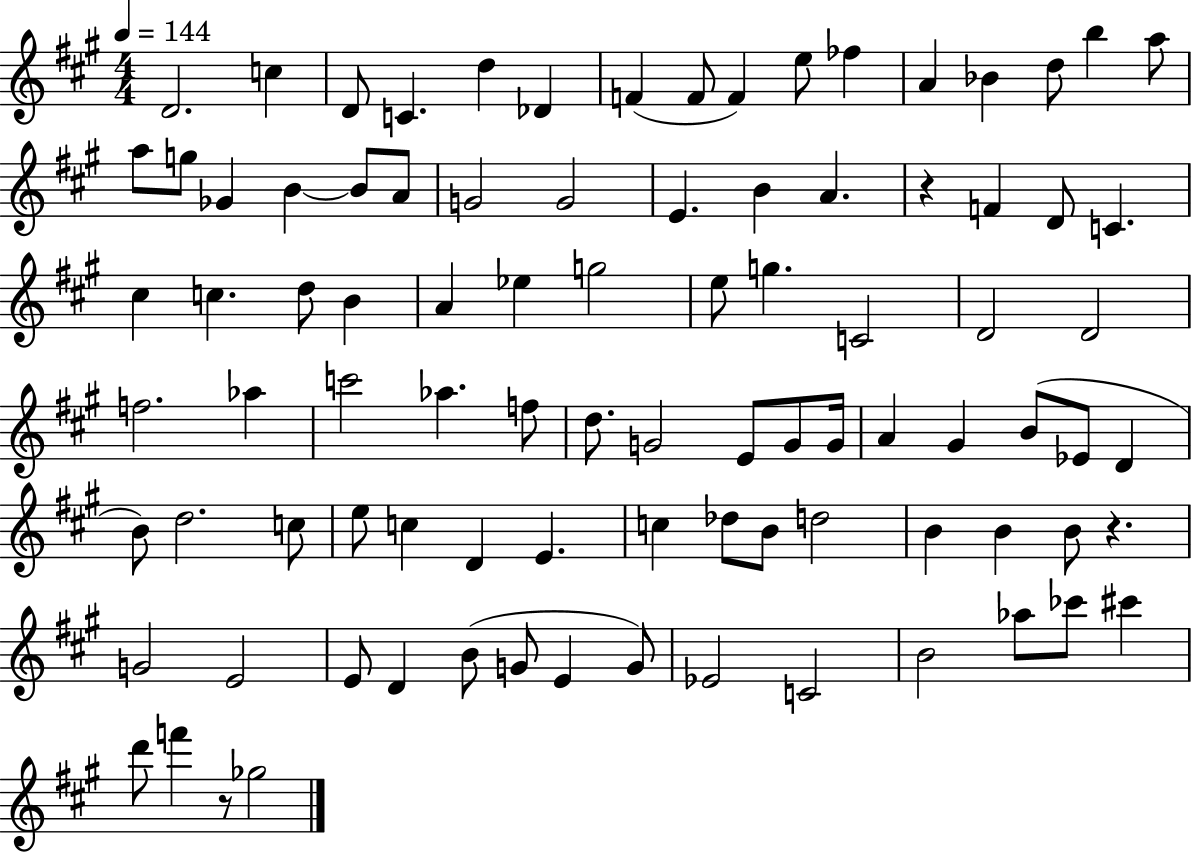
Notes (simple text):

D4/h. C5/q D4/e C4/q. D5/q Db4/q F4/q F4/e F4/q E5/e Fb5/q A4/q Bb4/q D5/e B5/q A5/e A5/e G5/e Gb4/q B4/q B4/e A4/e G4/h G4/h E4/q. B4/q A4/q. R/q F4/q D4/e C4/q. C#5/q C5/q. D5/e B4/q A4/q Eb5/q G5/h E5/e G5/q. C4/h D4/h D4/h F5/h. Ab5/q C6/h Ab5/q. F5/e D5/e. G4/h E4/e G4/e G4/s A4/q G#4/q B4/e Eb4/e D4/q B4/e D5/h. C5/e E5/e C5/q D4/q E4/q. C5/q Db5/e B4/e D5/h B4/q B4/q B4/e R/q. G4/h E4/h E4/e D4/q B4/e G4/e E4/q G4/e Eb4/h C4/h B4/h Ab5/e Cb6/e C#6/q D6/e F6/q R/e Gb5/h